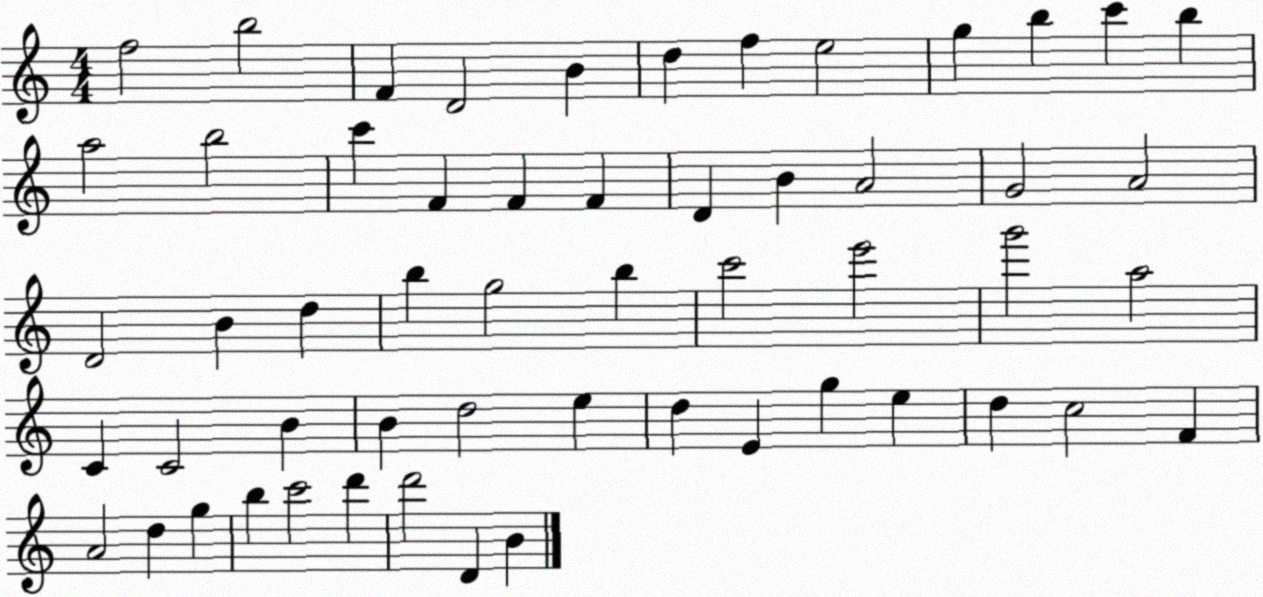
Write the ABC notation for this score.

X:1
T:
M:4/4
L:1/8
K:C
f4 b4 | F2 D4 B2 | d2 f2 e4 | g2 b2 c'2 b2 |
a4 b4 | c'2 F2 F2 F2 | D2 B2 A4 | G4 A4 |
D4 B2 d2 | b2 g4 b2 | c'4 e'4 | g'4 a4 |
C2 C4 B2 | B2 d4 e2 | d2 E2 g2 e2 | d2 c4 F2 |
A4 d2 g2 | b2 c'4 d'2 | d'4 D2 B2 |]